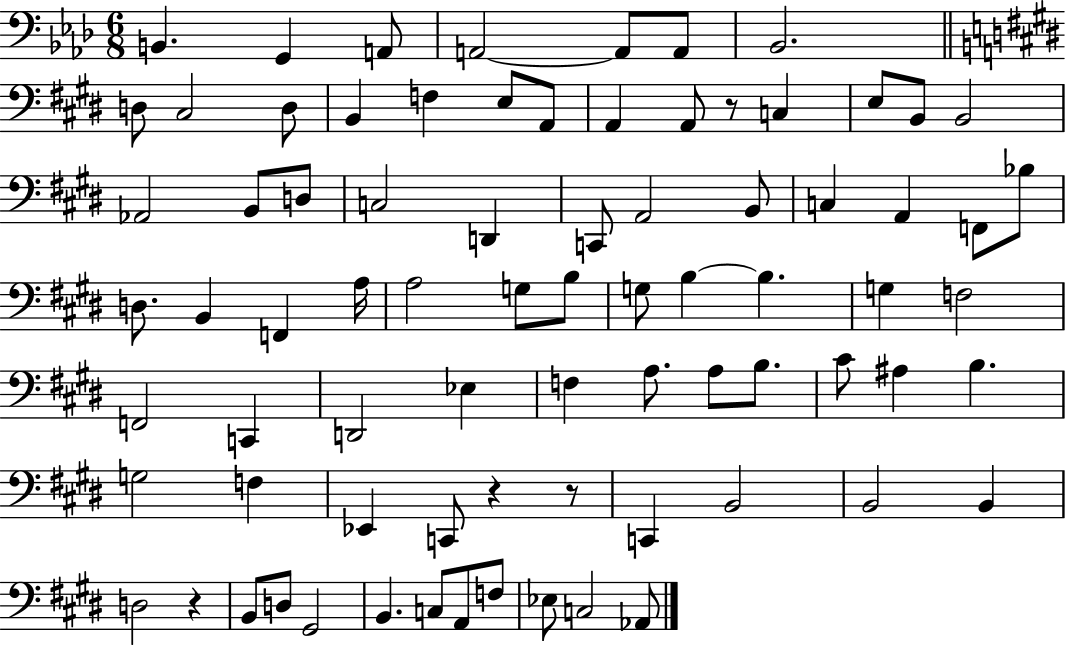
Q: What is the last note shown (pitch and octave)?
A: Ab2